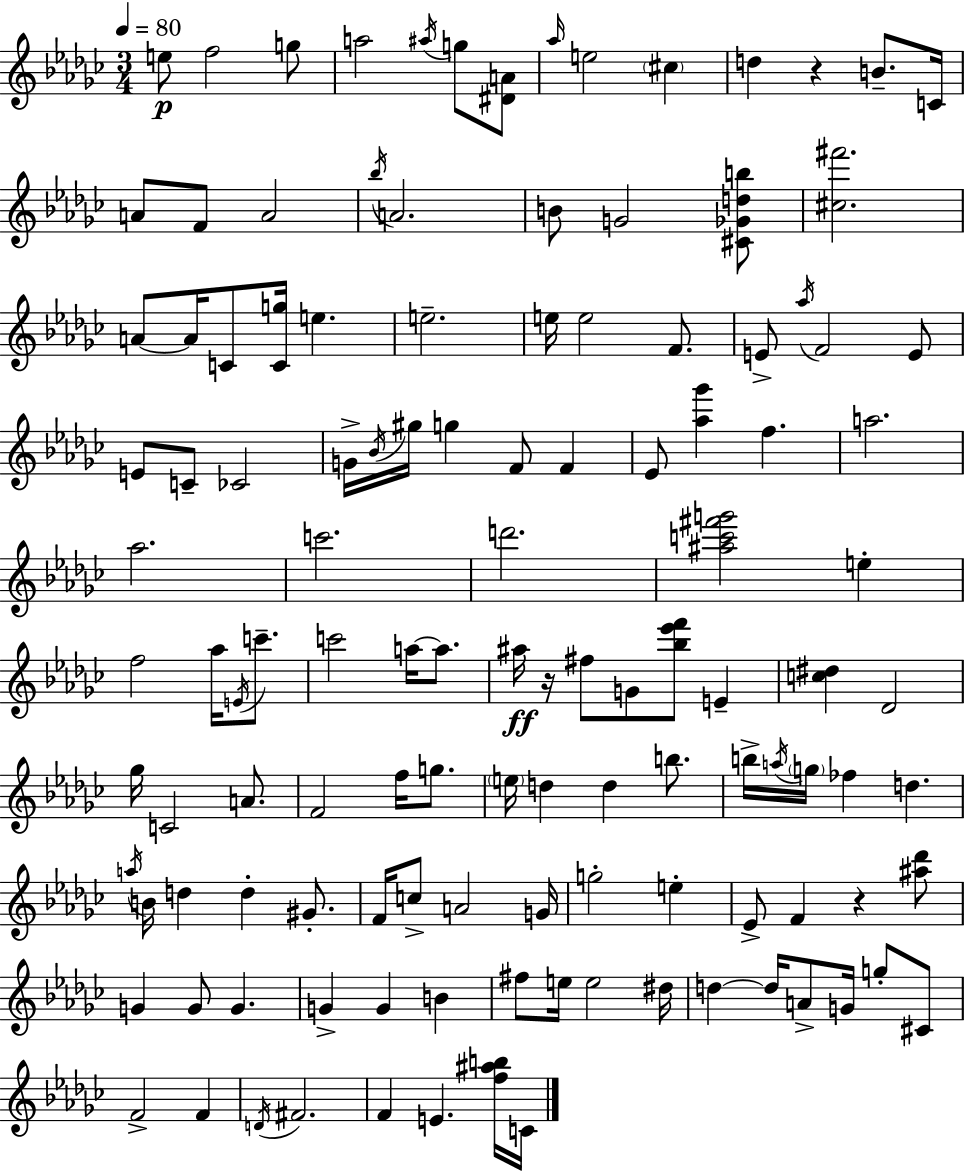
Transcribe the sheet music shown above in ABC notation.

X:1
T:
M:3/4
L:1/8
Q:1/4=80
K:Ebm
!p!=e f4 =g | =a4 {/^a/2} =g [^D=A] | {a/2} =e4 ^c2 | =d2 z2 !tenuto!=B3/2 =C/2 |
=A F =A4 | {/b/2} =A6 | =B =G4 [^C_G=d=b] | [^c^f']6 |
=A- =A/2 =C [=C=g]/2 =e3 | !tenuto!=e6 | =e/2 =e4 F3/2 | !accent!=E {/a/2} F4 =E |
=E !tenuto!=C _C4 | !accent!=G/2 {/B/2} ^g/2 =g2 F F2 | E [ag']2 f3 | =a6 |
a6 | =c'6 | =d'6 | [^a=c'^f'=g']4 .=e2 |
f4 a/2 {/=E/2} !tenuto!=c'3/2 | =c'4 =a/2- =a3/2 | !ff!^a/2 z/2 ^f =G [be'=f'] !tenuto!=E2 | [=c^d]2 _D4 |
g/2 =C4 =A3/2 | F4 f/2 =g3/2 | =e/2 =d2 =d2 =b3/2 | !accent!=b/2 {/=a/2} =g/2 _f2 =d3 |
{/=a/2} =B/2 =d2 .=d2 .^G3/2 | F/2 !accent!=c =A4 =G/2 | .=g4 .=e2 | !accent!E F2 z2 [^ad'] |
=G2 =G =G3 | !accent!=G2 =G2 =B2 | ^f =e/2 =e4 ^d/2 | =d2- =d/2 !accent!=A =G/2 .=g ^C |
!accent!F4 F2 | {/=D/2} ^F6 | F2 =E3 [f^a=b]/2 =C/2 |]